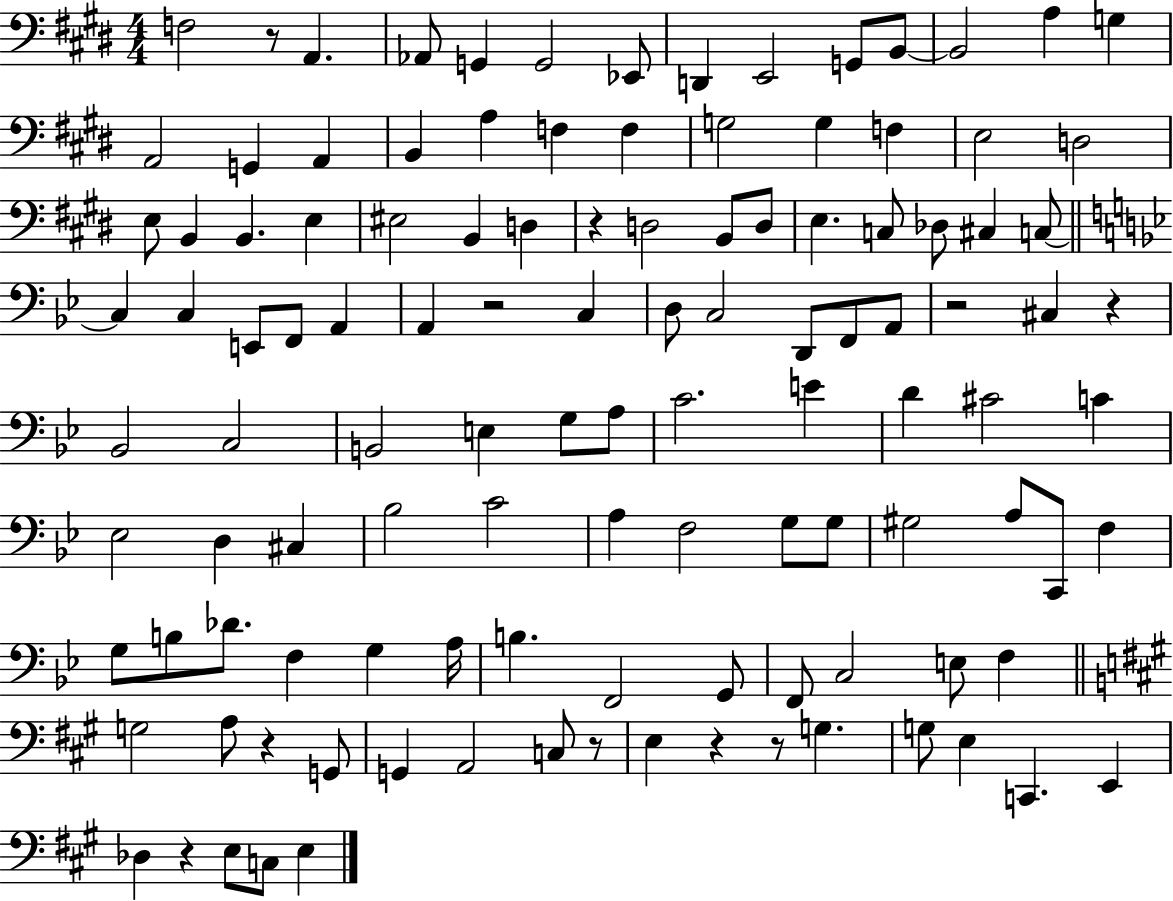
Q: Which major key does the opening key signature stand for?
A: E major